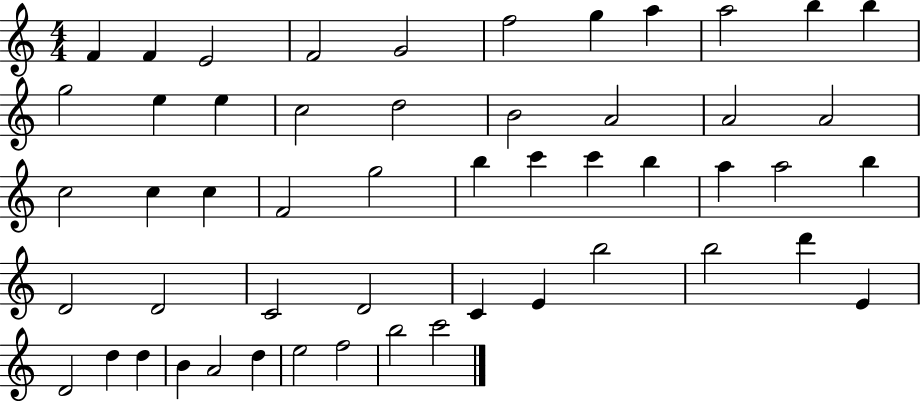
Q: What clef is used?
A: treble